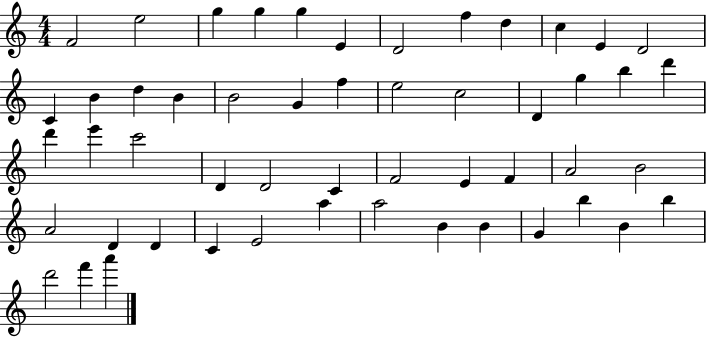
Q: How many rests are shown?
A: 0